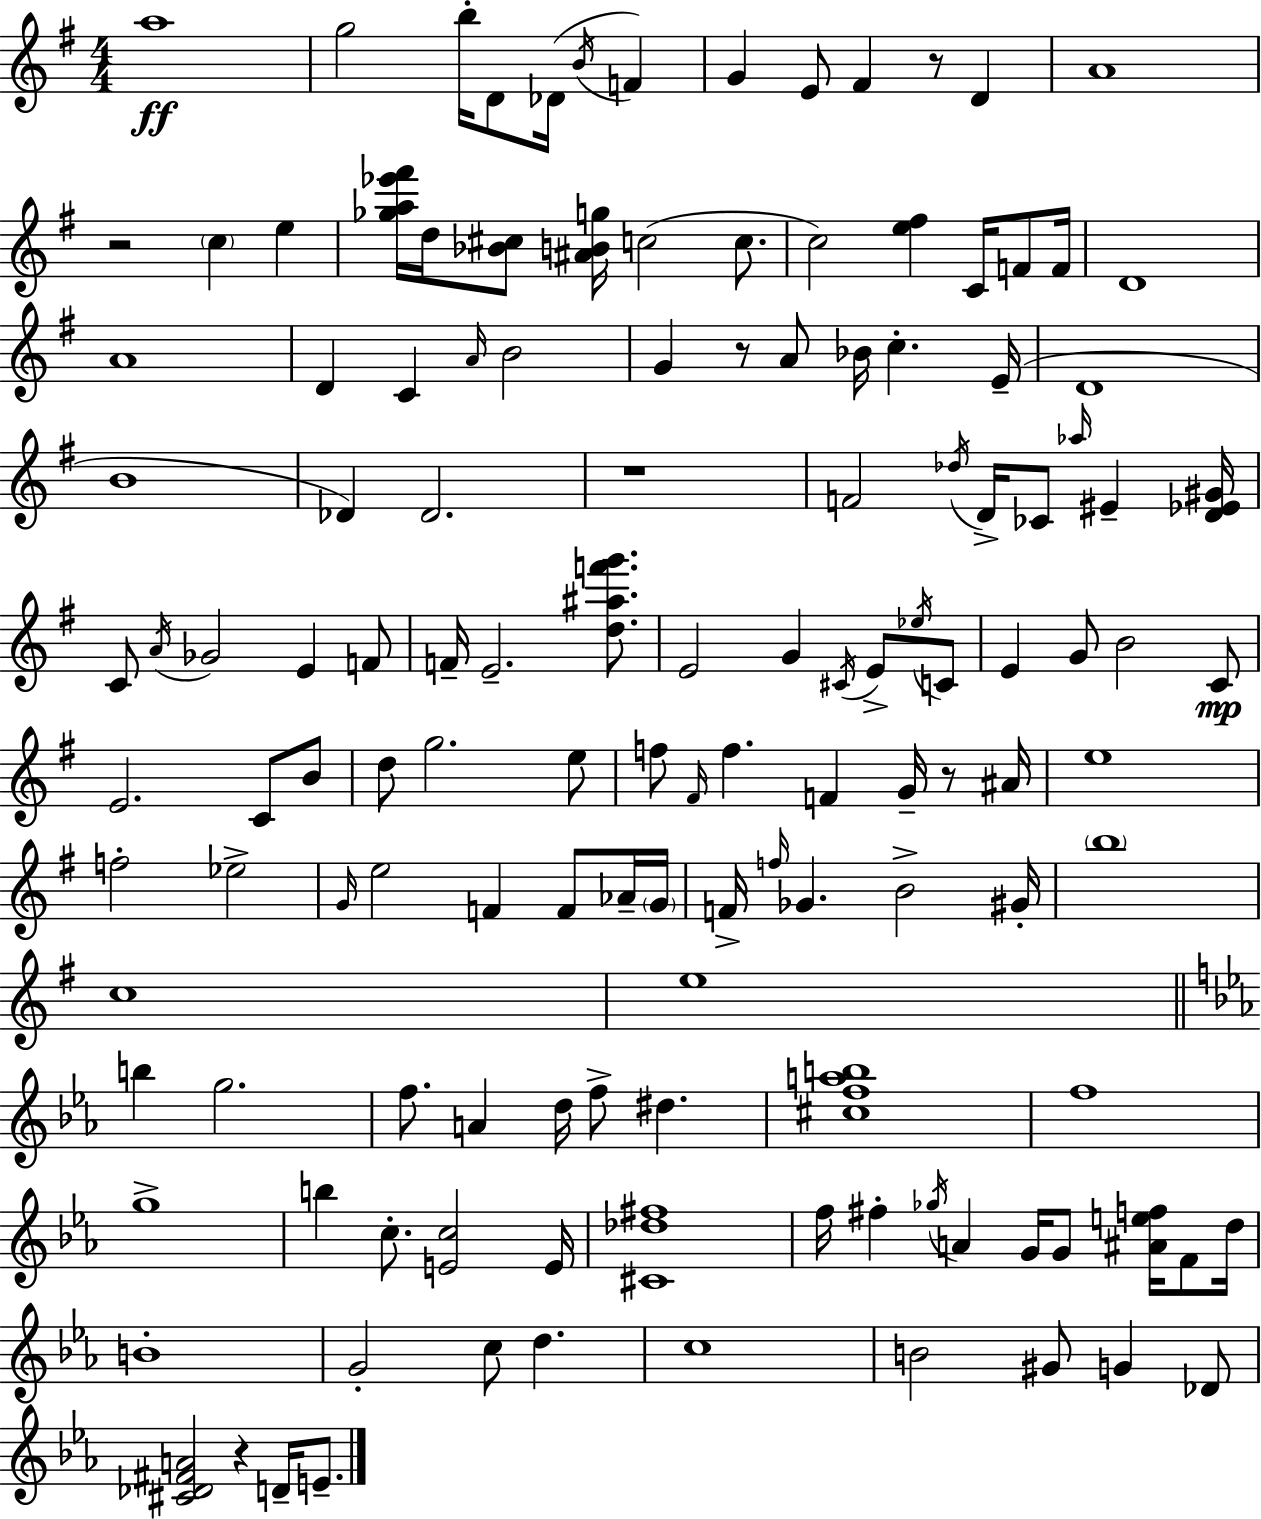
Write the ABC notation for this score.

X:1
T:
M:4/4
L:1/8
K:G
!ff!a8 | g4 .b/2 D (_D/2 {/B/2} =F2) | G2 E F2 z D2 | A8 |
z4 c2 e2 | [_ga_e'f']/2 d/2 [_B^c] [^A=B=g]/2 (=c4 =c3/2 | c4) [ef]2 C/2 =F =F/2 | D8 |
A8 | D2 C2 {A/2} B4 | G2 z A _B/2 .c3 (!tenuto!E/2 | D8 |
B8 | _D2) _D6 | z8 | =F4 {/_d/2} !accent!=D/2 _C {_a/2} !tenuto!^E2 [=D_E^G]/2 |
C {/A/2} _G4 E2 =F | !tenuto!=F/2 !tenuto!E6 [d^a=f'g']3/2 | E4 G2 {/^C/2} !accent!E {/_e/2} =C | E2 G B4 !mp!C |
E6 C B | d g6 e | =f {^F/2} =f3 =F2 !tenuto!G/2 z ^A/2 | e8 |
.=f4 !accent!_e4 | {G/2} e4 =F2 =F !tenuto!_A/2 G/2 | !accent!=F/2 {=f/2} _G3 !accent!B4 .^G/2 | b8 |
c8 | e8 ||
K:Cm
=b2 g6 | f3/2 =A2 d/2 !accent!f ^d3 | [^cf=a=b]8 | f8 |
!accent!g8 | =b2 .c3/2 [=Ec]4 =E/2 | [^C_d^f]8 | f/2 .^f2 {/_g/2} =A2 =G/2 =G [^A=e=f]/2 =F d/2 |
.=B8 | .G4 c d3 | c8 | =B4 ^G =G2 _D |
[^C_D^F=A]4 z2 !tenuto!=D/2 !tenuto!=E3/2 |]